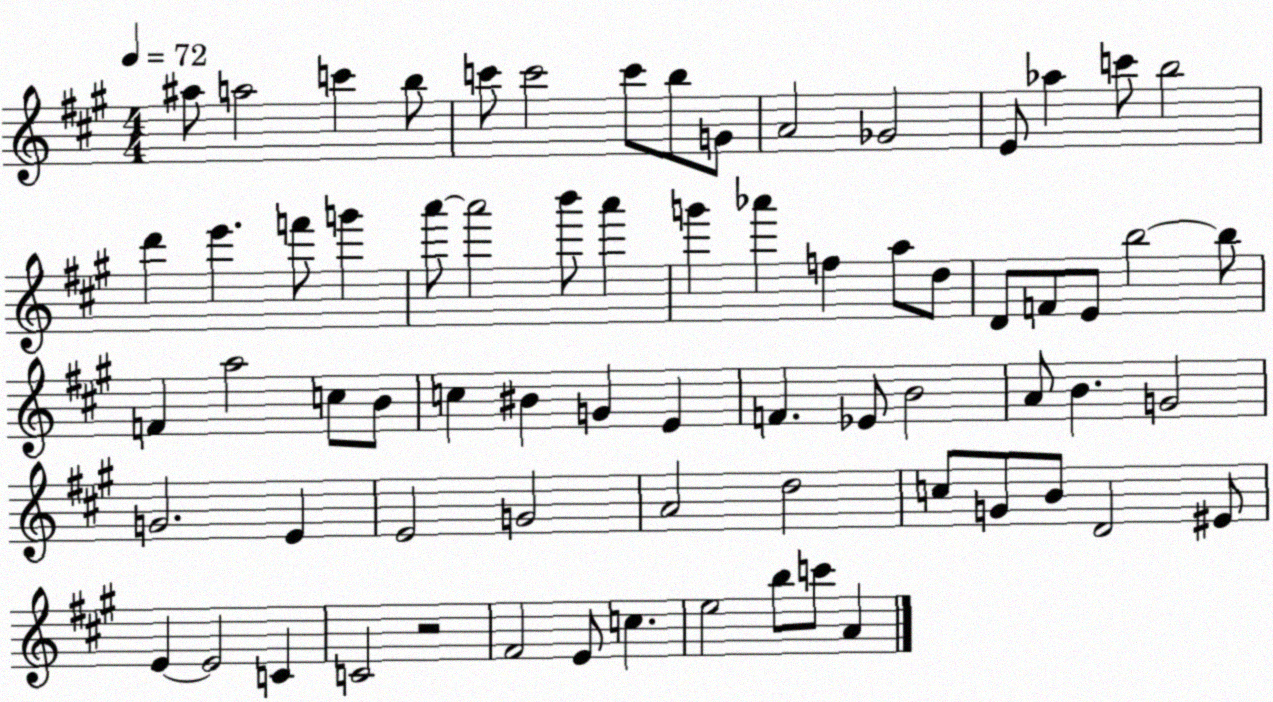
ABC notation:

X:1
T:
M:4/4
L:1/8
Q:1/4=72
K:A
^a =a4 =c'2 b | =c' =c'4 =c' b =G | A4 _G4 | E _a2 =c' b4 |
d'2 e'3 =f' =g'2 | a'- a'4 b' a'2 | =g'2 _a'2 =f2 =a d | D =F E b4- b |
=F2 a4 =c B | =c2 ^B2 =G2 E2 | =F3 _E B4 | A B3 =G4 |
=G6 E2 | E4 =G4 | A4 d4 | =c =G B D4 ^E |
E2- E4 =C2 | =C4 z4 | F4 E =c3 | e4 b =c' A2 |]